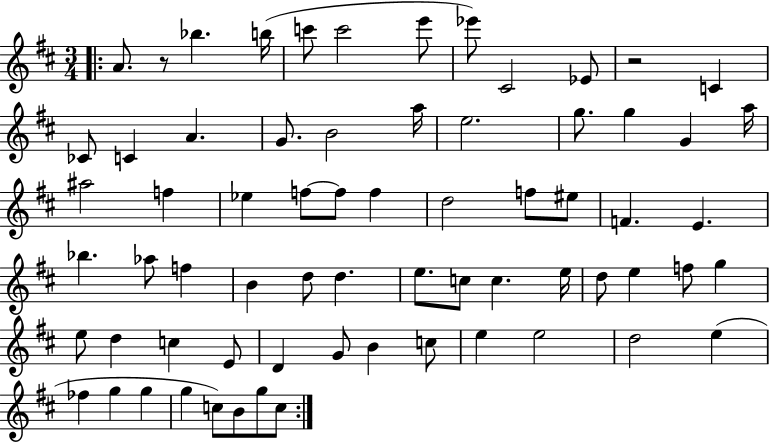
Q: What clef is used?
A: treble